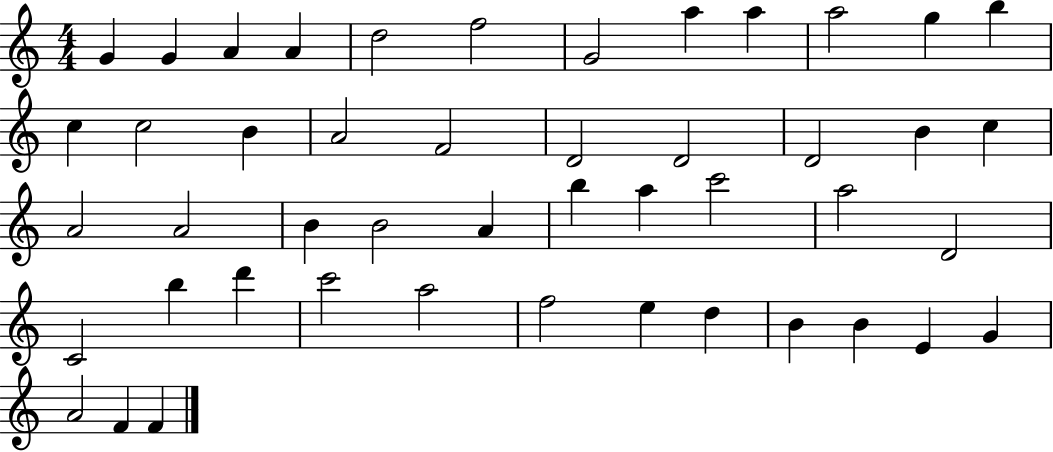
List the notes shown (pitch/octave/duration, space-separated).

G4/q G4/q A4/q A4/q D5/h F5/h G4/h A5/q A5/q A5/h G5/q B5/q C5/q C5/h B4/q A4/h F4/h D4/h D4/h D4/h B4/q C5/q A4/h A4/h B4/q B4/h A4/q B5/q A5/q C6/h A5/h D4/h C4/h B5/q D6/q C6/h A5/h F5/h E5/q D5/q B4/q B4/q E4/q G4/q A4/h F4/q F4/q